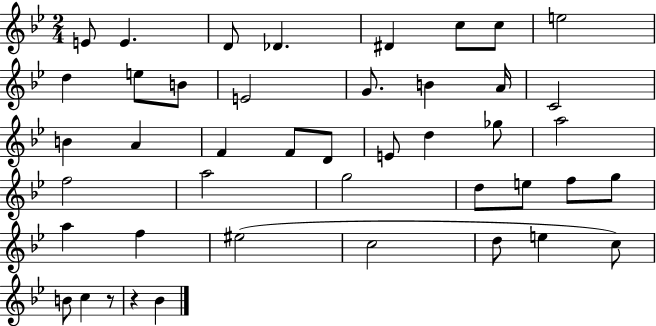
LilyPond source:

{
  \clef treble
  \numericTimeSignature
  \time 2/4
  \key bes \major
  e'8 e'4. | d'8 des'4. | dis'4 c''8 c''8 | e''2 | \break d''4 e''8 b'8 | e'2 | g'8. b'4 a'16 | c'2 | \break b'4 a'4 | f'4 f'8 d'8 | e'8 d''4 ges''8 | a''2 | \break f''2 | a''2 | g''2 | d''8 e''8 f''8 g''8 | \break a''4 f''4 | eis''2( | c''2 | d''8 e''4 c''8) | \break b'8 c''4 r8 | r4 bes'4 | \bar "|."
}